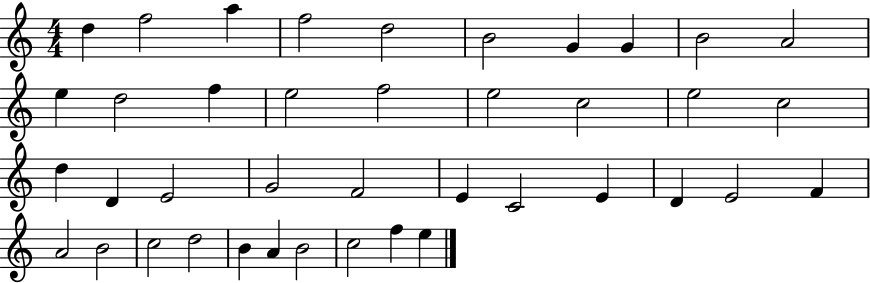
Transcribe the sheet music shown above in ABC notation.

X:1
T:
M:4/4
L:1/8
K:C
d2 f4 a2 | f4 d4 | B4 G2 G2 | B4 A4 |
e2 d4 f2 | e4 f4 | e4 c4 | e4 c4 |
d2 D2 E4 | G4 F4 | E2 C4 E2 | D2 E4 F2 |
A4 B4 | c4 d4 | B2 A2 B4 | c4 f2 e2 |]